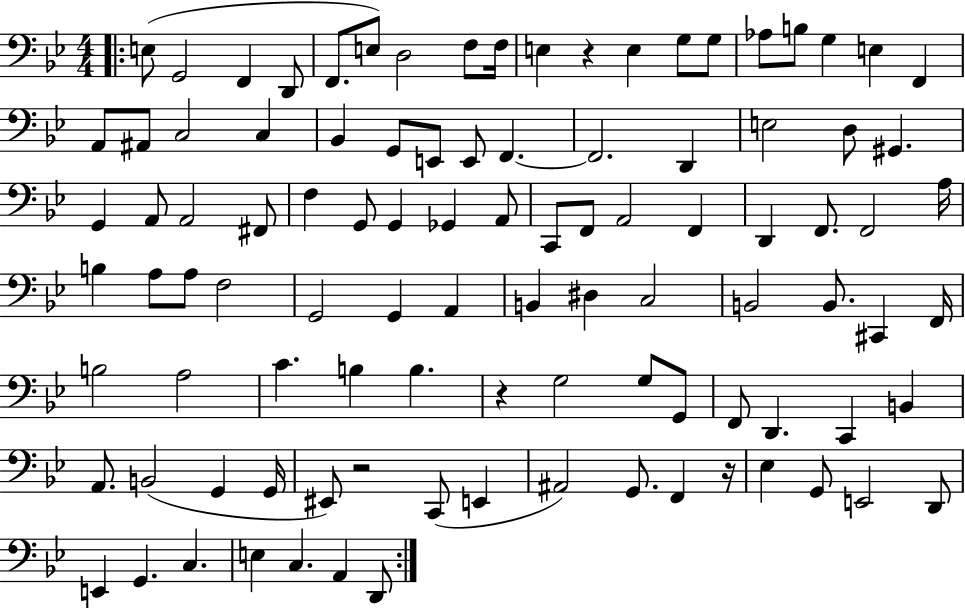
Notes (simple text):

E3/e G2/h F2/q D2/e F2/e. E3/e D3/h F3/e F3/s E3/q R/q E3/q G3/e G3/e Ab3/e B3/e G3/q E3/q F2/q A2/e A#2/e C3/h C3/q Bb2/q G2/e E2/e E2/e F2/q. F2/h. D2/q E3/h D3/e G#2/q. G2/q A2/e A2/h F#2/e F3/q G2/e G2/q Gb2/q A2/e C2/e F2/e A2/h F2/q D2/q F2/e. F2/h A3/s B3/q A3/e A3/e F3/h G2/h G2/q A2/q B2/q D#3/q C3/h B2/h B2/e. C#2/q F2/s B3/h A3/h C4/q. B3/q B3/q. R/q G3/h G3/e G2/e F2/e D2/q. C2/q B2/q A2/e. B2/h G2/q G2/s E#2/e R/h C2/e E2/q A#2/h G2/e. F2/q R/s Eb3/q G2/e E2/h D2/e E2/q G2/q. C3/q. E3/q C3/q. A2/q D2/e